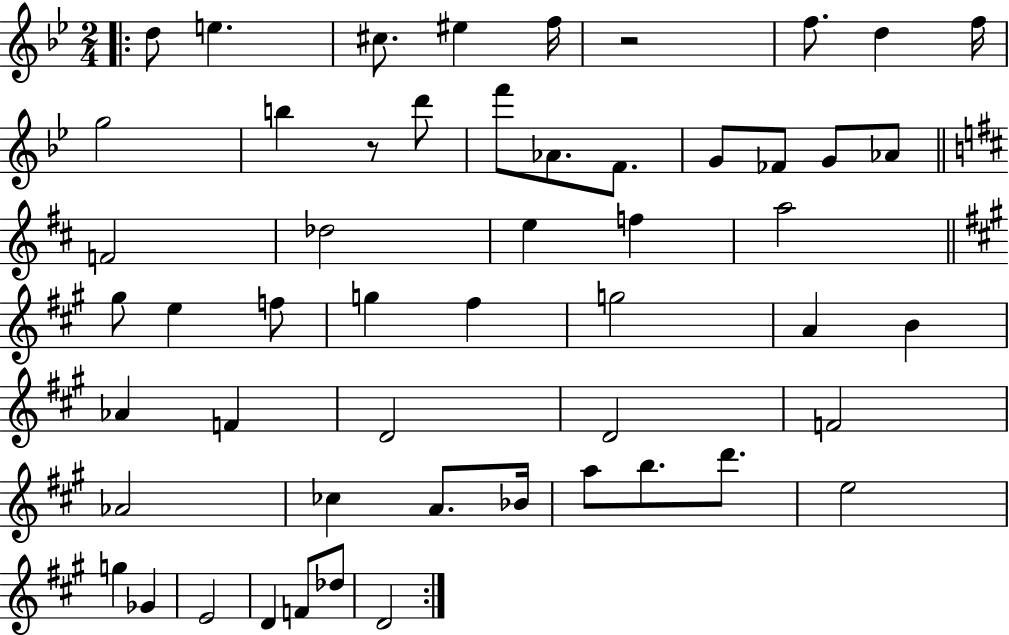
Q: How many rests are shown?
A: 2